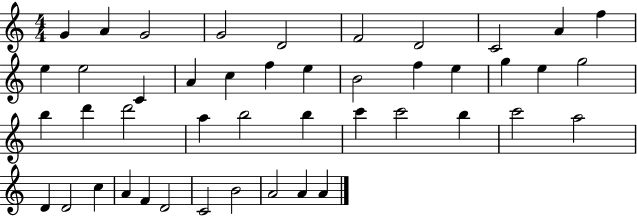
{
  \clef treble
  \numericTimeSignature
  \time 4/4
  \key c \major
  g'4 a'4 g'2 | g'2 d'2 | f'2 d'2 | c'2 a'4 f''4 | \break e''4 e''2 c'4 | a'4 c''4 f''4 e''4 | b'2 f''4 e''4 | g''4 e''4 g''2 | \break b''4 d'''4 d'''2 | a''4 b''2 b''4 | c'''4 c'''2 b''4 | c'''2 a''2 | \break d'4 d'2 c''4 | a'4 f'4 d'2 | c'2 b'2 | a'2 a'4 a'4 | \break \bar "|."
}